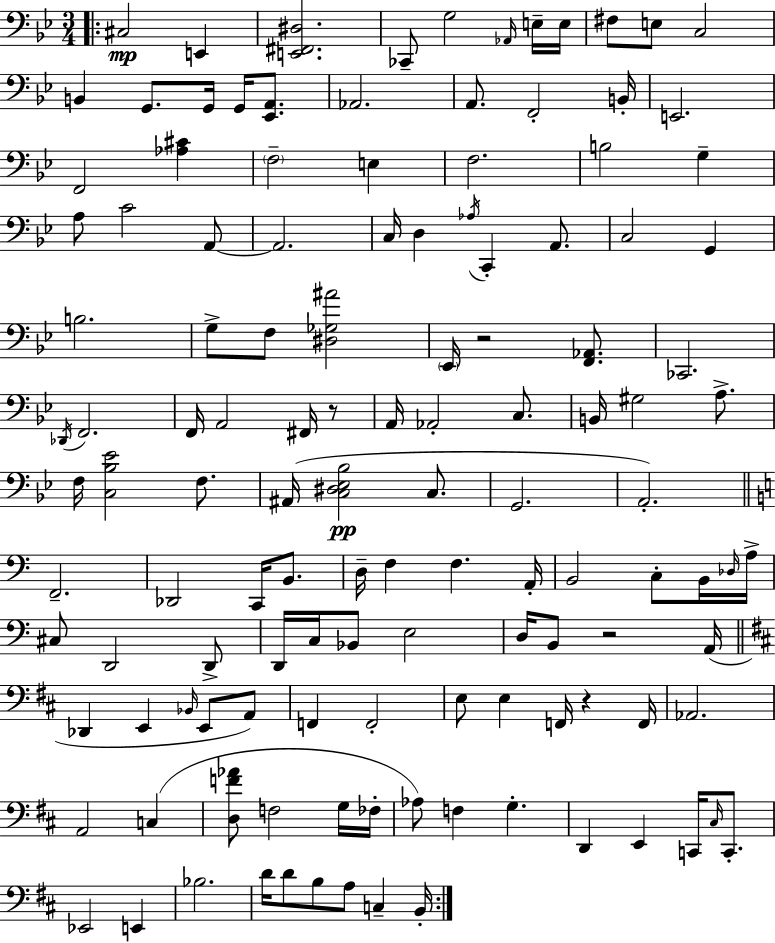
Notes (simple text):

C#3/h E2/q [E2,F#2,D#3]/h. Cb2/e G3/h {Ab2/s} E3/s E3/s F#3/e E3/e C3/h B2/q G2/e. G2/s G2/s [Eb2,A2]/e. Ab2/h. A2/e. F2/h B2/s E2/h. F2/h [Ab3,C#4]/q F3/h E3/q F3/h. B3/h G3/q A3/e C4/h A2/e A2/h. C3/s D3/q {Ab3/s} C2/q A2/e. C3/h G2/q B3/h. G3/e F3/e [D#3,Gb3,A#4]/h Eb2/s R/h [F2,Ab2]/e. Cb2/h. {Db2/s} F2/h. F2/s A2/h F#2/s R/e A2/s Ab2/h C3/e. B2/s G#3/h A3/e. F3/s [C3,Bb3,Eb4]/h F3/e. A#2/s [C3,D#3,Eb3,Bb3]/h C3/e. G2/h. A2/h. F2/h. Db2/h C2/s B2/e. D3/s F3/q F3/q. A2/s B2/h C3/e B2/s {Db3/s} A3/s C#3/e D2/h D2/e D2/s C3/s Bb2/e E3/h D3/s B2/e R/h A2/s Db2/q E2/q {Bb2/s} E2/e A2/e F2/q F2/h E3/e E3/q F2/s R/q F2/s Ab2/h. A2/h C3/q [D3,F4,Ab4]/e F3/h G3/s Fb3/s Ab3/e F3/q G3/q. D2/q E2/q C2/s {C#3/s} C2/e. Eb2/h E2/q Bb3/h. D4/s D4/e B3/e A3/e C3/q B2/s